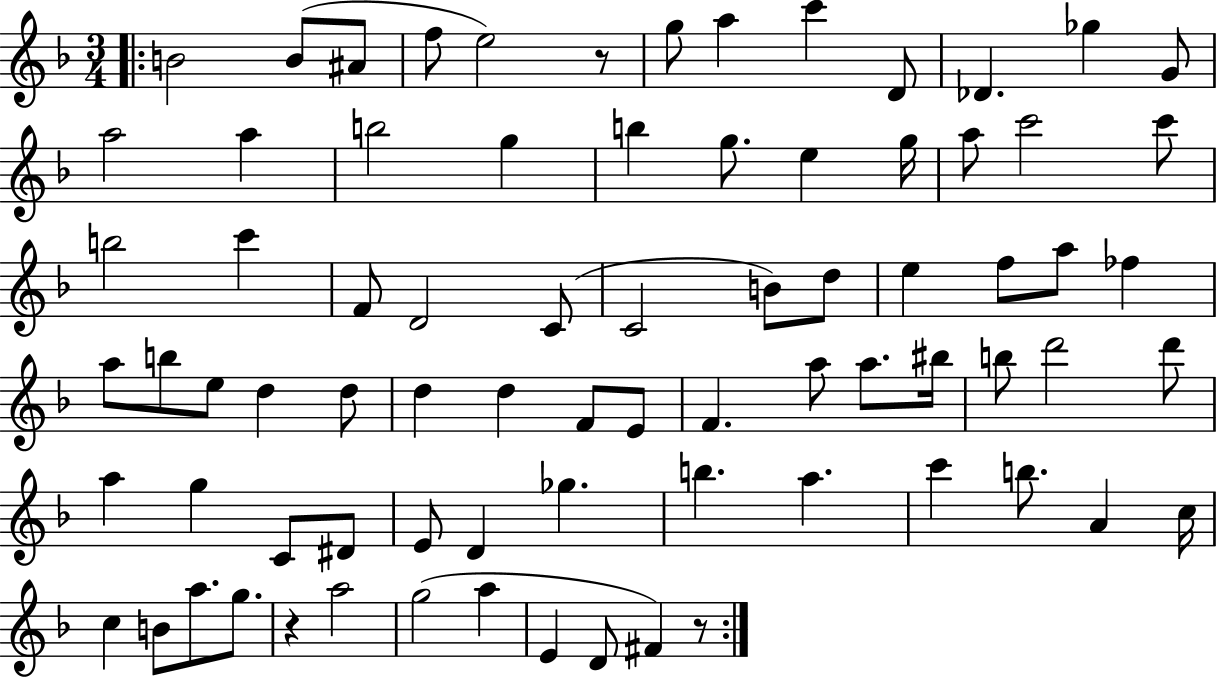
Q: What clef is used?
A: treble